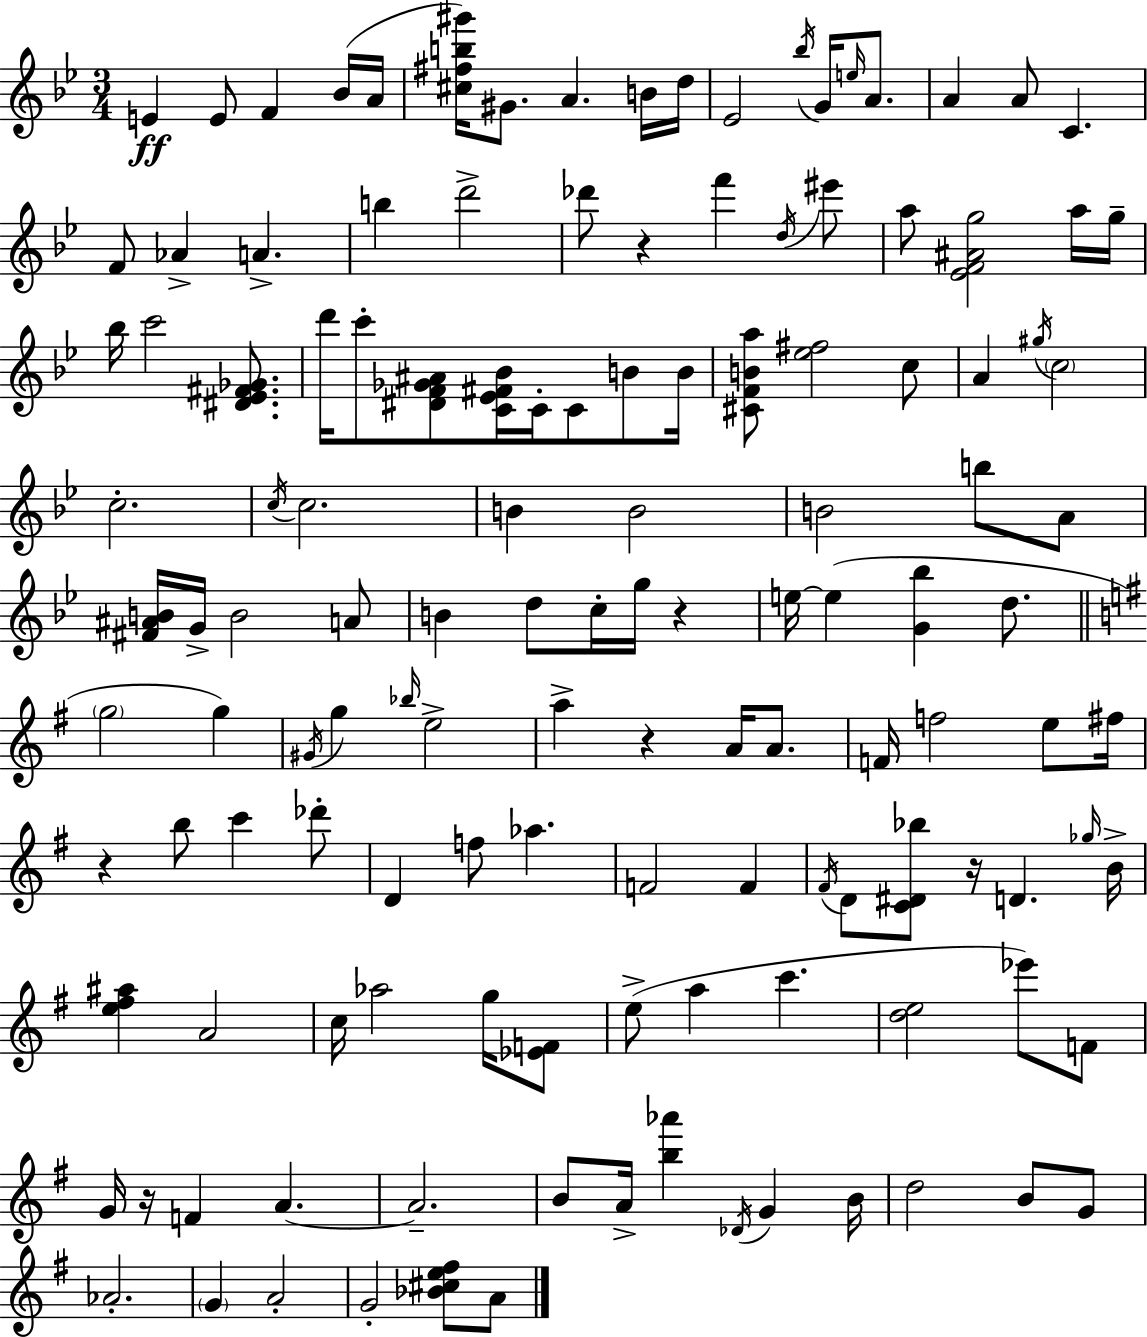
E4/q E4/e F4/q Bb4/s A4/s [C#5,F#5,B5,G#6]/s G#4/e. A4/q. B4/s D5/s Eb4/h {Bb5/s} G4/s {E5/s} A4/e. A4/q A4/e C4/q. F4/e Ab4/q A4/q. B5/q D6/h Db6/e R/q F6/q {D5/s} E#6/e A5/e [Eb4,F4,A#4,G5]/h A5/s G5/s Bb5/s C6/h [D#4,Eb4,F#4,Gb4]/e. D6/s C6/e [D#4,F4,Gb4,A#4]/e [C4,Eb4,F#4,Bb4]/s C4/s C4/e B4/e B4/s [C#4,F4,B4,A5]/e [Eb5,F#5]/h C5/e A4/q {G#5/s} C5/h C5/h. {C5/s} C5/h. B4/q B4/h B4/h B5/e A4/e [F#4,A#4,B4]/s G4/s B4/h A4/e B4/q D5/e C5/s G5/s R/q E5/s E5/q [G4,Bb5]/q D5/e. G5/h G5/q {G#4/s} G5/q {Bb5/s} E5/h A5/q R/q A4/s A4/e. F4/s F5/h E5/e F#5/s R/q B5/e C6/q Db6/e D4/q F5/e Ab5/q. F4/h F4/q {F#4/s} D4/e [C4,D#4,Bb5]/e R/s D4/q. {Gb5/s} B4/s [E5,F#5,A#5]/q A4/h C5/s Ab5/h G5/s [Eb4,F4]/e E5/e A5/q C6/q. [D5,E5]/h Eb6/e F4/e G4/s R/s F4/q A4/q. A4/h. B4/e A4/s [B5,Ab6]/q {Db4/s} G4/q B4/s D5/h B4/e G4/e Ab4/h. G4/q A4/h G4/h [Bb4,C#5,E5,F#5]/e A4/e